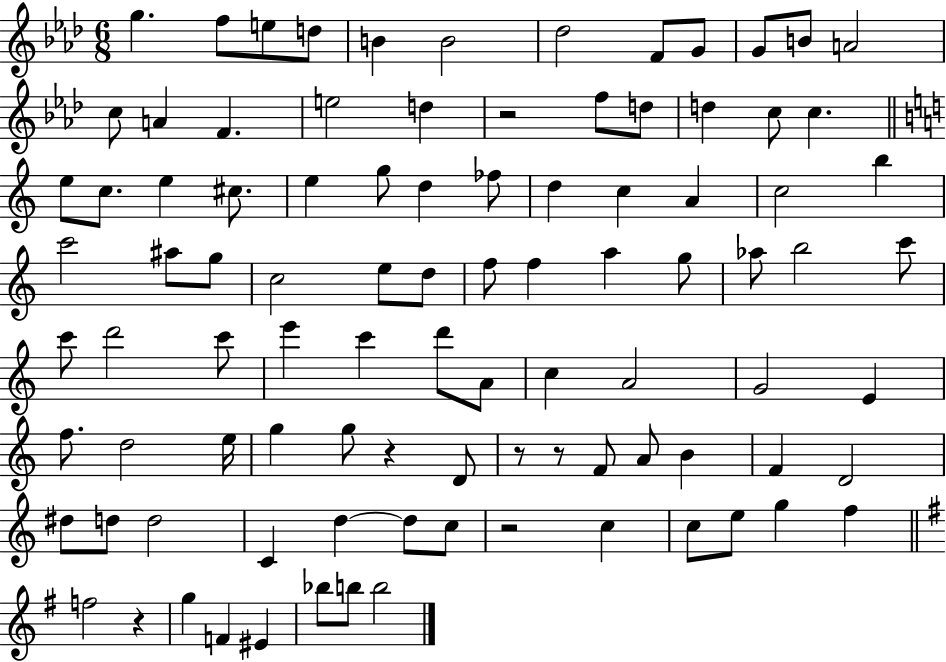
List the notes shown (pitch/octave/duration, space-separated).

G5/q. F5/e E5/e D5/e B4/q B4/h Db5/h F4/e G4/e G4/e B4/e A4/h C5/e A4/q F4/q. E5/h D5/q R/h F5/e D5/e D5/q C5/e C5/q. E5/e C5/e. E5/q C#5/e. E5/q G5/e D5/q Fb5/e D5/q C5/q A4/q C5/h B5/q C6/h A#5/e G5/e C5/h E5/e D5/e F5/e F5/q A5/q G5/e Ab5/e B5/h C6/e C6/e D6/h C6/e E6/q C6/q D6/e A4/e C5/q A4/h G4/h E4/q F5/e. D5/h E5/s G5/q G5/e R/q D4/e R/e R/e F4/e A4/e B4/q F4/q D4/h D#5/e D5/e D5/h C4/q D5/q D5/e C5/e R/h C5/q C5/e E5/e G5/q F5/q F5/h R/q G5/q F4/q E#4/q Bb5/e B5/e B5/h